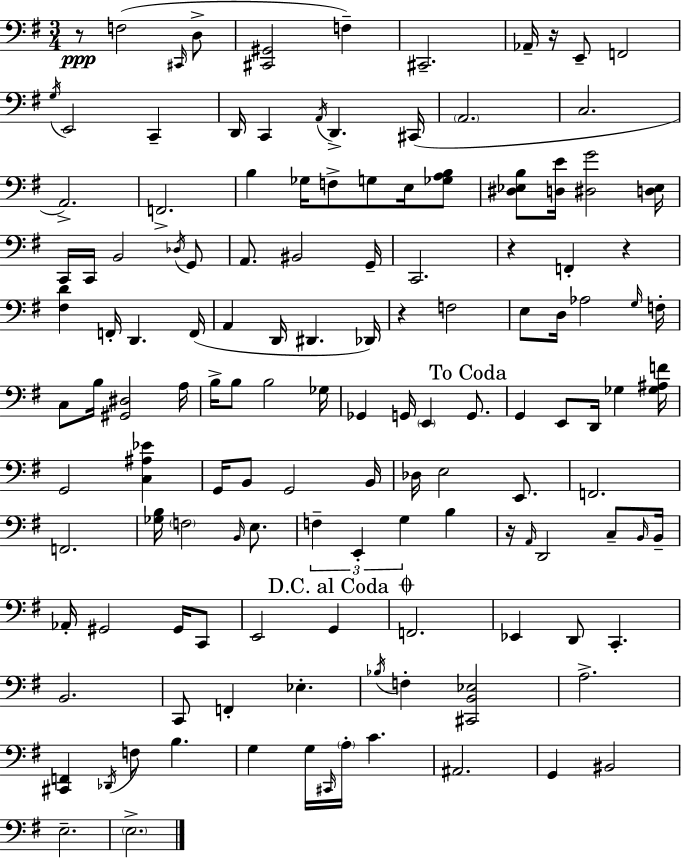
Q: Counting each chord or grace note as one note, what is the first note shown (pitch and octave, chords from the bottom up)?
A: F3